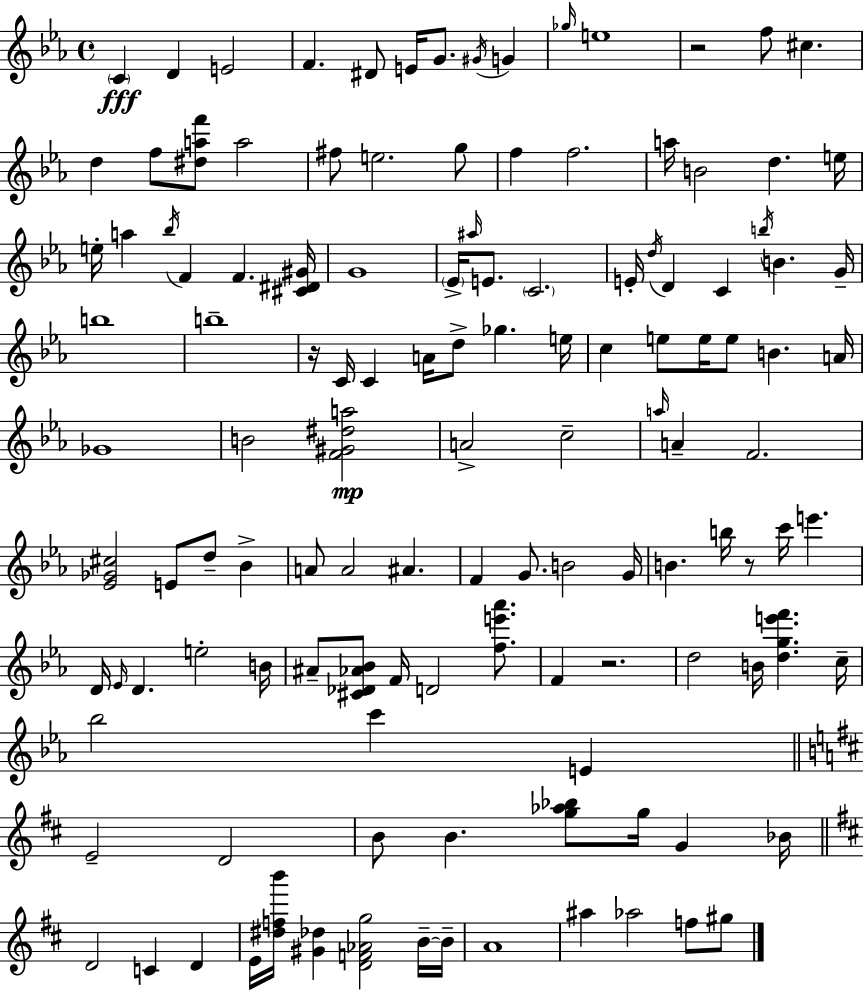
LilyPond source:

{
  \clef treble
  \time 4/4
  \defaultTimeSignature
  \key c \minor
  \parenthesize c'4\fff d'4 e'2 | f'4. dis'8 e'16 g'8. \acciaccatura { gis'16 } g'4 | \grace { ges''16 } e''1 | r2 f''8 cis''4. | \break d''4 f''8 <dis'' a'' f'''>8 a''2 | fis''8 e''2. g''8 | f''4 f''2. | a''16 b'2 d''4. e''16 | \break e''16-. a''4 \acciaccatura { bes''16 } f'4 f'4. <cis' dis' gis'>16 | g'1 | \parenthesize ees'16-> \grace { ais''16 } e'8. \parenthesize c'2. | e'16-. \acciaccatura { d''16 } d'4 c'4 \acciaccatura { b''16 } b'4. g'16-- | \break b''1 | b''1-- | r16 c'16 c'4 a'16 d''8-> ges''4. e''16 | c''4 e''8 e''16 e''8 b'4. a'16 | \break ges'1 | b'2 <f' gis' dis'' a''>2\mp | a'2-> c''2-- | \grace { a''16 } a'4-- f'2. | \break <ees' ges' cis''>2 e'8 d''8-- bes'4-> | a'8 a'2 ais'4. | f'4 g'8. b'2 g'16 | b'4. b''16 r8 c'''16 e'''4. | \break d'16 \grace { ees'16 } d'4. e''2-. b'16 | ais'8-- <cis' des' aes' bes'>8 f'16 d'2 <f'' e''' aes'''>8. | f'4 r2. | d''2 b'16 <d'' g'' e''' f'''>4. c''16-- | \break bes''2 c'''4 e'4 | \bar "||" \break \key d \major e'2-- d'2 | b'8 b'4. <g'' aes'' bes''>8 g''16 g'4 bes'16 | \bar "||" \break \key d \major d'2 c'4 d'4 | e'16 <dis'' f'' b'''>16 <gis' des''>4 <d' f' aes' g''>2 b'16--~ b'16-- | a'1 | ais''4 aes''2 f''8 gis''8 | \break \bar "|."
}